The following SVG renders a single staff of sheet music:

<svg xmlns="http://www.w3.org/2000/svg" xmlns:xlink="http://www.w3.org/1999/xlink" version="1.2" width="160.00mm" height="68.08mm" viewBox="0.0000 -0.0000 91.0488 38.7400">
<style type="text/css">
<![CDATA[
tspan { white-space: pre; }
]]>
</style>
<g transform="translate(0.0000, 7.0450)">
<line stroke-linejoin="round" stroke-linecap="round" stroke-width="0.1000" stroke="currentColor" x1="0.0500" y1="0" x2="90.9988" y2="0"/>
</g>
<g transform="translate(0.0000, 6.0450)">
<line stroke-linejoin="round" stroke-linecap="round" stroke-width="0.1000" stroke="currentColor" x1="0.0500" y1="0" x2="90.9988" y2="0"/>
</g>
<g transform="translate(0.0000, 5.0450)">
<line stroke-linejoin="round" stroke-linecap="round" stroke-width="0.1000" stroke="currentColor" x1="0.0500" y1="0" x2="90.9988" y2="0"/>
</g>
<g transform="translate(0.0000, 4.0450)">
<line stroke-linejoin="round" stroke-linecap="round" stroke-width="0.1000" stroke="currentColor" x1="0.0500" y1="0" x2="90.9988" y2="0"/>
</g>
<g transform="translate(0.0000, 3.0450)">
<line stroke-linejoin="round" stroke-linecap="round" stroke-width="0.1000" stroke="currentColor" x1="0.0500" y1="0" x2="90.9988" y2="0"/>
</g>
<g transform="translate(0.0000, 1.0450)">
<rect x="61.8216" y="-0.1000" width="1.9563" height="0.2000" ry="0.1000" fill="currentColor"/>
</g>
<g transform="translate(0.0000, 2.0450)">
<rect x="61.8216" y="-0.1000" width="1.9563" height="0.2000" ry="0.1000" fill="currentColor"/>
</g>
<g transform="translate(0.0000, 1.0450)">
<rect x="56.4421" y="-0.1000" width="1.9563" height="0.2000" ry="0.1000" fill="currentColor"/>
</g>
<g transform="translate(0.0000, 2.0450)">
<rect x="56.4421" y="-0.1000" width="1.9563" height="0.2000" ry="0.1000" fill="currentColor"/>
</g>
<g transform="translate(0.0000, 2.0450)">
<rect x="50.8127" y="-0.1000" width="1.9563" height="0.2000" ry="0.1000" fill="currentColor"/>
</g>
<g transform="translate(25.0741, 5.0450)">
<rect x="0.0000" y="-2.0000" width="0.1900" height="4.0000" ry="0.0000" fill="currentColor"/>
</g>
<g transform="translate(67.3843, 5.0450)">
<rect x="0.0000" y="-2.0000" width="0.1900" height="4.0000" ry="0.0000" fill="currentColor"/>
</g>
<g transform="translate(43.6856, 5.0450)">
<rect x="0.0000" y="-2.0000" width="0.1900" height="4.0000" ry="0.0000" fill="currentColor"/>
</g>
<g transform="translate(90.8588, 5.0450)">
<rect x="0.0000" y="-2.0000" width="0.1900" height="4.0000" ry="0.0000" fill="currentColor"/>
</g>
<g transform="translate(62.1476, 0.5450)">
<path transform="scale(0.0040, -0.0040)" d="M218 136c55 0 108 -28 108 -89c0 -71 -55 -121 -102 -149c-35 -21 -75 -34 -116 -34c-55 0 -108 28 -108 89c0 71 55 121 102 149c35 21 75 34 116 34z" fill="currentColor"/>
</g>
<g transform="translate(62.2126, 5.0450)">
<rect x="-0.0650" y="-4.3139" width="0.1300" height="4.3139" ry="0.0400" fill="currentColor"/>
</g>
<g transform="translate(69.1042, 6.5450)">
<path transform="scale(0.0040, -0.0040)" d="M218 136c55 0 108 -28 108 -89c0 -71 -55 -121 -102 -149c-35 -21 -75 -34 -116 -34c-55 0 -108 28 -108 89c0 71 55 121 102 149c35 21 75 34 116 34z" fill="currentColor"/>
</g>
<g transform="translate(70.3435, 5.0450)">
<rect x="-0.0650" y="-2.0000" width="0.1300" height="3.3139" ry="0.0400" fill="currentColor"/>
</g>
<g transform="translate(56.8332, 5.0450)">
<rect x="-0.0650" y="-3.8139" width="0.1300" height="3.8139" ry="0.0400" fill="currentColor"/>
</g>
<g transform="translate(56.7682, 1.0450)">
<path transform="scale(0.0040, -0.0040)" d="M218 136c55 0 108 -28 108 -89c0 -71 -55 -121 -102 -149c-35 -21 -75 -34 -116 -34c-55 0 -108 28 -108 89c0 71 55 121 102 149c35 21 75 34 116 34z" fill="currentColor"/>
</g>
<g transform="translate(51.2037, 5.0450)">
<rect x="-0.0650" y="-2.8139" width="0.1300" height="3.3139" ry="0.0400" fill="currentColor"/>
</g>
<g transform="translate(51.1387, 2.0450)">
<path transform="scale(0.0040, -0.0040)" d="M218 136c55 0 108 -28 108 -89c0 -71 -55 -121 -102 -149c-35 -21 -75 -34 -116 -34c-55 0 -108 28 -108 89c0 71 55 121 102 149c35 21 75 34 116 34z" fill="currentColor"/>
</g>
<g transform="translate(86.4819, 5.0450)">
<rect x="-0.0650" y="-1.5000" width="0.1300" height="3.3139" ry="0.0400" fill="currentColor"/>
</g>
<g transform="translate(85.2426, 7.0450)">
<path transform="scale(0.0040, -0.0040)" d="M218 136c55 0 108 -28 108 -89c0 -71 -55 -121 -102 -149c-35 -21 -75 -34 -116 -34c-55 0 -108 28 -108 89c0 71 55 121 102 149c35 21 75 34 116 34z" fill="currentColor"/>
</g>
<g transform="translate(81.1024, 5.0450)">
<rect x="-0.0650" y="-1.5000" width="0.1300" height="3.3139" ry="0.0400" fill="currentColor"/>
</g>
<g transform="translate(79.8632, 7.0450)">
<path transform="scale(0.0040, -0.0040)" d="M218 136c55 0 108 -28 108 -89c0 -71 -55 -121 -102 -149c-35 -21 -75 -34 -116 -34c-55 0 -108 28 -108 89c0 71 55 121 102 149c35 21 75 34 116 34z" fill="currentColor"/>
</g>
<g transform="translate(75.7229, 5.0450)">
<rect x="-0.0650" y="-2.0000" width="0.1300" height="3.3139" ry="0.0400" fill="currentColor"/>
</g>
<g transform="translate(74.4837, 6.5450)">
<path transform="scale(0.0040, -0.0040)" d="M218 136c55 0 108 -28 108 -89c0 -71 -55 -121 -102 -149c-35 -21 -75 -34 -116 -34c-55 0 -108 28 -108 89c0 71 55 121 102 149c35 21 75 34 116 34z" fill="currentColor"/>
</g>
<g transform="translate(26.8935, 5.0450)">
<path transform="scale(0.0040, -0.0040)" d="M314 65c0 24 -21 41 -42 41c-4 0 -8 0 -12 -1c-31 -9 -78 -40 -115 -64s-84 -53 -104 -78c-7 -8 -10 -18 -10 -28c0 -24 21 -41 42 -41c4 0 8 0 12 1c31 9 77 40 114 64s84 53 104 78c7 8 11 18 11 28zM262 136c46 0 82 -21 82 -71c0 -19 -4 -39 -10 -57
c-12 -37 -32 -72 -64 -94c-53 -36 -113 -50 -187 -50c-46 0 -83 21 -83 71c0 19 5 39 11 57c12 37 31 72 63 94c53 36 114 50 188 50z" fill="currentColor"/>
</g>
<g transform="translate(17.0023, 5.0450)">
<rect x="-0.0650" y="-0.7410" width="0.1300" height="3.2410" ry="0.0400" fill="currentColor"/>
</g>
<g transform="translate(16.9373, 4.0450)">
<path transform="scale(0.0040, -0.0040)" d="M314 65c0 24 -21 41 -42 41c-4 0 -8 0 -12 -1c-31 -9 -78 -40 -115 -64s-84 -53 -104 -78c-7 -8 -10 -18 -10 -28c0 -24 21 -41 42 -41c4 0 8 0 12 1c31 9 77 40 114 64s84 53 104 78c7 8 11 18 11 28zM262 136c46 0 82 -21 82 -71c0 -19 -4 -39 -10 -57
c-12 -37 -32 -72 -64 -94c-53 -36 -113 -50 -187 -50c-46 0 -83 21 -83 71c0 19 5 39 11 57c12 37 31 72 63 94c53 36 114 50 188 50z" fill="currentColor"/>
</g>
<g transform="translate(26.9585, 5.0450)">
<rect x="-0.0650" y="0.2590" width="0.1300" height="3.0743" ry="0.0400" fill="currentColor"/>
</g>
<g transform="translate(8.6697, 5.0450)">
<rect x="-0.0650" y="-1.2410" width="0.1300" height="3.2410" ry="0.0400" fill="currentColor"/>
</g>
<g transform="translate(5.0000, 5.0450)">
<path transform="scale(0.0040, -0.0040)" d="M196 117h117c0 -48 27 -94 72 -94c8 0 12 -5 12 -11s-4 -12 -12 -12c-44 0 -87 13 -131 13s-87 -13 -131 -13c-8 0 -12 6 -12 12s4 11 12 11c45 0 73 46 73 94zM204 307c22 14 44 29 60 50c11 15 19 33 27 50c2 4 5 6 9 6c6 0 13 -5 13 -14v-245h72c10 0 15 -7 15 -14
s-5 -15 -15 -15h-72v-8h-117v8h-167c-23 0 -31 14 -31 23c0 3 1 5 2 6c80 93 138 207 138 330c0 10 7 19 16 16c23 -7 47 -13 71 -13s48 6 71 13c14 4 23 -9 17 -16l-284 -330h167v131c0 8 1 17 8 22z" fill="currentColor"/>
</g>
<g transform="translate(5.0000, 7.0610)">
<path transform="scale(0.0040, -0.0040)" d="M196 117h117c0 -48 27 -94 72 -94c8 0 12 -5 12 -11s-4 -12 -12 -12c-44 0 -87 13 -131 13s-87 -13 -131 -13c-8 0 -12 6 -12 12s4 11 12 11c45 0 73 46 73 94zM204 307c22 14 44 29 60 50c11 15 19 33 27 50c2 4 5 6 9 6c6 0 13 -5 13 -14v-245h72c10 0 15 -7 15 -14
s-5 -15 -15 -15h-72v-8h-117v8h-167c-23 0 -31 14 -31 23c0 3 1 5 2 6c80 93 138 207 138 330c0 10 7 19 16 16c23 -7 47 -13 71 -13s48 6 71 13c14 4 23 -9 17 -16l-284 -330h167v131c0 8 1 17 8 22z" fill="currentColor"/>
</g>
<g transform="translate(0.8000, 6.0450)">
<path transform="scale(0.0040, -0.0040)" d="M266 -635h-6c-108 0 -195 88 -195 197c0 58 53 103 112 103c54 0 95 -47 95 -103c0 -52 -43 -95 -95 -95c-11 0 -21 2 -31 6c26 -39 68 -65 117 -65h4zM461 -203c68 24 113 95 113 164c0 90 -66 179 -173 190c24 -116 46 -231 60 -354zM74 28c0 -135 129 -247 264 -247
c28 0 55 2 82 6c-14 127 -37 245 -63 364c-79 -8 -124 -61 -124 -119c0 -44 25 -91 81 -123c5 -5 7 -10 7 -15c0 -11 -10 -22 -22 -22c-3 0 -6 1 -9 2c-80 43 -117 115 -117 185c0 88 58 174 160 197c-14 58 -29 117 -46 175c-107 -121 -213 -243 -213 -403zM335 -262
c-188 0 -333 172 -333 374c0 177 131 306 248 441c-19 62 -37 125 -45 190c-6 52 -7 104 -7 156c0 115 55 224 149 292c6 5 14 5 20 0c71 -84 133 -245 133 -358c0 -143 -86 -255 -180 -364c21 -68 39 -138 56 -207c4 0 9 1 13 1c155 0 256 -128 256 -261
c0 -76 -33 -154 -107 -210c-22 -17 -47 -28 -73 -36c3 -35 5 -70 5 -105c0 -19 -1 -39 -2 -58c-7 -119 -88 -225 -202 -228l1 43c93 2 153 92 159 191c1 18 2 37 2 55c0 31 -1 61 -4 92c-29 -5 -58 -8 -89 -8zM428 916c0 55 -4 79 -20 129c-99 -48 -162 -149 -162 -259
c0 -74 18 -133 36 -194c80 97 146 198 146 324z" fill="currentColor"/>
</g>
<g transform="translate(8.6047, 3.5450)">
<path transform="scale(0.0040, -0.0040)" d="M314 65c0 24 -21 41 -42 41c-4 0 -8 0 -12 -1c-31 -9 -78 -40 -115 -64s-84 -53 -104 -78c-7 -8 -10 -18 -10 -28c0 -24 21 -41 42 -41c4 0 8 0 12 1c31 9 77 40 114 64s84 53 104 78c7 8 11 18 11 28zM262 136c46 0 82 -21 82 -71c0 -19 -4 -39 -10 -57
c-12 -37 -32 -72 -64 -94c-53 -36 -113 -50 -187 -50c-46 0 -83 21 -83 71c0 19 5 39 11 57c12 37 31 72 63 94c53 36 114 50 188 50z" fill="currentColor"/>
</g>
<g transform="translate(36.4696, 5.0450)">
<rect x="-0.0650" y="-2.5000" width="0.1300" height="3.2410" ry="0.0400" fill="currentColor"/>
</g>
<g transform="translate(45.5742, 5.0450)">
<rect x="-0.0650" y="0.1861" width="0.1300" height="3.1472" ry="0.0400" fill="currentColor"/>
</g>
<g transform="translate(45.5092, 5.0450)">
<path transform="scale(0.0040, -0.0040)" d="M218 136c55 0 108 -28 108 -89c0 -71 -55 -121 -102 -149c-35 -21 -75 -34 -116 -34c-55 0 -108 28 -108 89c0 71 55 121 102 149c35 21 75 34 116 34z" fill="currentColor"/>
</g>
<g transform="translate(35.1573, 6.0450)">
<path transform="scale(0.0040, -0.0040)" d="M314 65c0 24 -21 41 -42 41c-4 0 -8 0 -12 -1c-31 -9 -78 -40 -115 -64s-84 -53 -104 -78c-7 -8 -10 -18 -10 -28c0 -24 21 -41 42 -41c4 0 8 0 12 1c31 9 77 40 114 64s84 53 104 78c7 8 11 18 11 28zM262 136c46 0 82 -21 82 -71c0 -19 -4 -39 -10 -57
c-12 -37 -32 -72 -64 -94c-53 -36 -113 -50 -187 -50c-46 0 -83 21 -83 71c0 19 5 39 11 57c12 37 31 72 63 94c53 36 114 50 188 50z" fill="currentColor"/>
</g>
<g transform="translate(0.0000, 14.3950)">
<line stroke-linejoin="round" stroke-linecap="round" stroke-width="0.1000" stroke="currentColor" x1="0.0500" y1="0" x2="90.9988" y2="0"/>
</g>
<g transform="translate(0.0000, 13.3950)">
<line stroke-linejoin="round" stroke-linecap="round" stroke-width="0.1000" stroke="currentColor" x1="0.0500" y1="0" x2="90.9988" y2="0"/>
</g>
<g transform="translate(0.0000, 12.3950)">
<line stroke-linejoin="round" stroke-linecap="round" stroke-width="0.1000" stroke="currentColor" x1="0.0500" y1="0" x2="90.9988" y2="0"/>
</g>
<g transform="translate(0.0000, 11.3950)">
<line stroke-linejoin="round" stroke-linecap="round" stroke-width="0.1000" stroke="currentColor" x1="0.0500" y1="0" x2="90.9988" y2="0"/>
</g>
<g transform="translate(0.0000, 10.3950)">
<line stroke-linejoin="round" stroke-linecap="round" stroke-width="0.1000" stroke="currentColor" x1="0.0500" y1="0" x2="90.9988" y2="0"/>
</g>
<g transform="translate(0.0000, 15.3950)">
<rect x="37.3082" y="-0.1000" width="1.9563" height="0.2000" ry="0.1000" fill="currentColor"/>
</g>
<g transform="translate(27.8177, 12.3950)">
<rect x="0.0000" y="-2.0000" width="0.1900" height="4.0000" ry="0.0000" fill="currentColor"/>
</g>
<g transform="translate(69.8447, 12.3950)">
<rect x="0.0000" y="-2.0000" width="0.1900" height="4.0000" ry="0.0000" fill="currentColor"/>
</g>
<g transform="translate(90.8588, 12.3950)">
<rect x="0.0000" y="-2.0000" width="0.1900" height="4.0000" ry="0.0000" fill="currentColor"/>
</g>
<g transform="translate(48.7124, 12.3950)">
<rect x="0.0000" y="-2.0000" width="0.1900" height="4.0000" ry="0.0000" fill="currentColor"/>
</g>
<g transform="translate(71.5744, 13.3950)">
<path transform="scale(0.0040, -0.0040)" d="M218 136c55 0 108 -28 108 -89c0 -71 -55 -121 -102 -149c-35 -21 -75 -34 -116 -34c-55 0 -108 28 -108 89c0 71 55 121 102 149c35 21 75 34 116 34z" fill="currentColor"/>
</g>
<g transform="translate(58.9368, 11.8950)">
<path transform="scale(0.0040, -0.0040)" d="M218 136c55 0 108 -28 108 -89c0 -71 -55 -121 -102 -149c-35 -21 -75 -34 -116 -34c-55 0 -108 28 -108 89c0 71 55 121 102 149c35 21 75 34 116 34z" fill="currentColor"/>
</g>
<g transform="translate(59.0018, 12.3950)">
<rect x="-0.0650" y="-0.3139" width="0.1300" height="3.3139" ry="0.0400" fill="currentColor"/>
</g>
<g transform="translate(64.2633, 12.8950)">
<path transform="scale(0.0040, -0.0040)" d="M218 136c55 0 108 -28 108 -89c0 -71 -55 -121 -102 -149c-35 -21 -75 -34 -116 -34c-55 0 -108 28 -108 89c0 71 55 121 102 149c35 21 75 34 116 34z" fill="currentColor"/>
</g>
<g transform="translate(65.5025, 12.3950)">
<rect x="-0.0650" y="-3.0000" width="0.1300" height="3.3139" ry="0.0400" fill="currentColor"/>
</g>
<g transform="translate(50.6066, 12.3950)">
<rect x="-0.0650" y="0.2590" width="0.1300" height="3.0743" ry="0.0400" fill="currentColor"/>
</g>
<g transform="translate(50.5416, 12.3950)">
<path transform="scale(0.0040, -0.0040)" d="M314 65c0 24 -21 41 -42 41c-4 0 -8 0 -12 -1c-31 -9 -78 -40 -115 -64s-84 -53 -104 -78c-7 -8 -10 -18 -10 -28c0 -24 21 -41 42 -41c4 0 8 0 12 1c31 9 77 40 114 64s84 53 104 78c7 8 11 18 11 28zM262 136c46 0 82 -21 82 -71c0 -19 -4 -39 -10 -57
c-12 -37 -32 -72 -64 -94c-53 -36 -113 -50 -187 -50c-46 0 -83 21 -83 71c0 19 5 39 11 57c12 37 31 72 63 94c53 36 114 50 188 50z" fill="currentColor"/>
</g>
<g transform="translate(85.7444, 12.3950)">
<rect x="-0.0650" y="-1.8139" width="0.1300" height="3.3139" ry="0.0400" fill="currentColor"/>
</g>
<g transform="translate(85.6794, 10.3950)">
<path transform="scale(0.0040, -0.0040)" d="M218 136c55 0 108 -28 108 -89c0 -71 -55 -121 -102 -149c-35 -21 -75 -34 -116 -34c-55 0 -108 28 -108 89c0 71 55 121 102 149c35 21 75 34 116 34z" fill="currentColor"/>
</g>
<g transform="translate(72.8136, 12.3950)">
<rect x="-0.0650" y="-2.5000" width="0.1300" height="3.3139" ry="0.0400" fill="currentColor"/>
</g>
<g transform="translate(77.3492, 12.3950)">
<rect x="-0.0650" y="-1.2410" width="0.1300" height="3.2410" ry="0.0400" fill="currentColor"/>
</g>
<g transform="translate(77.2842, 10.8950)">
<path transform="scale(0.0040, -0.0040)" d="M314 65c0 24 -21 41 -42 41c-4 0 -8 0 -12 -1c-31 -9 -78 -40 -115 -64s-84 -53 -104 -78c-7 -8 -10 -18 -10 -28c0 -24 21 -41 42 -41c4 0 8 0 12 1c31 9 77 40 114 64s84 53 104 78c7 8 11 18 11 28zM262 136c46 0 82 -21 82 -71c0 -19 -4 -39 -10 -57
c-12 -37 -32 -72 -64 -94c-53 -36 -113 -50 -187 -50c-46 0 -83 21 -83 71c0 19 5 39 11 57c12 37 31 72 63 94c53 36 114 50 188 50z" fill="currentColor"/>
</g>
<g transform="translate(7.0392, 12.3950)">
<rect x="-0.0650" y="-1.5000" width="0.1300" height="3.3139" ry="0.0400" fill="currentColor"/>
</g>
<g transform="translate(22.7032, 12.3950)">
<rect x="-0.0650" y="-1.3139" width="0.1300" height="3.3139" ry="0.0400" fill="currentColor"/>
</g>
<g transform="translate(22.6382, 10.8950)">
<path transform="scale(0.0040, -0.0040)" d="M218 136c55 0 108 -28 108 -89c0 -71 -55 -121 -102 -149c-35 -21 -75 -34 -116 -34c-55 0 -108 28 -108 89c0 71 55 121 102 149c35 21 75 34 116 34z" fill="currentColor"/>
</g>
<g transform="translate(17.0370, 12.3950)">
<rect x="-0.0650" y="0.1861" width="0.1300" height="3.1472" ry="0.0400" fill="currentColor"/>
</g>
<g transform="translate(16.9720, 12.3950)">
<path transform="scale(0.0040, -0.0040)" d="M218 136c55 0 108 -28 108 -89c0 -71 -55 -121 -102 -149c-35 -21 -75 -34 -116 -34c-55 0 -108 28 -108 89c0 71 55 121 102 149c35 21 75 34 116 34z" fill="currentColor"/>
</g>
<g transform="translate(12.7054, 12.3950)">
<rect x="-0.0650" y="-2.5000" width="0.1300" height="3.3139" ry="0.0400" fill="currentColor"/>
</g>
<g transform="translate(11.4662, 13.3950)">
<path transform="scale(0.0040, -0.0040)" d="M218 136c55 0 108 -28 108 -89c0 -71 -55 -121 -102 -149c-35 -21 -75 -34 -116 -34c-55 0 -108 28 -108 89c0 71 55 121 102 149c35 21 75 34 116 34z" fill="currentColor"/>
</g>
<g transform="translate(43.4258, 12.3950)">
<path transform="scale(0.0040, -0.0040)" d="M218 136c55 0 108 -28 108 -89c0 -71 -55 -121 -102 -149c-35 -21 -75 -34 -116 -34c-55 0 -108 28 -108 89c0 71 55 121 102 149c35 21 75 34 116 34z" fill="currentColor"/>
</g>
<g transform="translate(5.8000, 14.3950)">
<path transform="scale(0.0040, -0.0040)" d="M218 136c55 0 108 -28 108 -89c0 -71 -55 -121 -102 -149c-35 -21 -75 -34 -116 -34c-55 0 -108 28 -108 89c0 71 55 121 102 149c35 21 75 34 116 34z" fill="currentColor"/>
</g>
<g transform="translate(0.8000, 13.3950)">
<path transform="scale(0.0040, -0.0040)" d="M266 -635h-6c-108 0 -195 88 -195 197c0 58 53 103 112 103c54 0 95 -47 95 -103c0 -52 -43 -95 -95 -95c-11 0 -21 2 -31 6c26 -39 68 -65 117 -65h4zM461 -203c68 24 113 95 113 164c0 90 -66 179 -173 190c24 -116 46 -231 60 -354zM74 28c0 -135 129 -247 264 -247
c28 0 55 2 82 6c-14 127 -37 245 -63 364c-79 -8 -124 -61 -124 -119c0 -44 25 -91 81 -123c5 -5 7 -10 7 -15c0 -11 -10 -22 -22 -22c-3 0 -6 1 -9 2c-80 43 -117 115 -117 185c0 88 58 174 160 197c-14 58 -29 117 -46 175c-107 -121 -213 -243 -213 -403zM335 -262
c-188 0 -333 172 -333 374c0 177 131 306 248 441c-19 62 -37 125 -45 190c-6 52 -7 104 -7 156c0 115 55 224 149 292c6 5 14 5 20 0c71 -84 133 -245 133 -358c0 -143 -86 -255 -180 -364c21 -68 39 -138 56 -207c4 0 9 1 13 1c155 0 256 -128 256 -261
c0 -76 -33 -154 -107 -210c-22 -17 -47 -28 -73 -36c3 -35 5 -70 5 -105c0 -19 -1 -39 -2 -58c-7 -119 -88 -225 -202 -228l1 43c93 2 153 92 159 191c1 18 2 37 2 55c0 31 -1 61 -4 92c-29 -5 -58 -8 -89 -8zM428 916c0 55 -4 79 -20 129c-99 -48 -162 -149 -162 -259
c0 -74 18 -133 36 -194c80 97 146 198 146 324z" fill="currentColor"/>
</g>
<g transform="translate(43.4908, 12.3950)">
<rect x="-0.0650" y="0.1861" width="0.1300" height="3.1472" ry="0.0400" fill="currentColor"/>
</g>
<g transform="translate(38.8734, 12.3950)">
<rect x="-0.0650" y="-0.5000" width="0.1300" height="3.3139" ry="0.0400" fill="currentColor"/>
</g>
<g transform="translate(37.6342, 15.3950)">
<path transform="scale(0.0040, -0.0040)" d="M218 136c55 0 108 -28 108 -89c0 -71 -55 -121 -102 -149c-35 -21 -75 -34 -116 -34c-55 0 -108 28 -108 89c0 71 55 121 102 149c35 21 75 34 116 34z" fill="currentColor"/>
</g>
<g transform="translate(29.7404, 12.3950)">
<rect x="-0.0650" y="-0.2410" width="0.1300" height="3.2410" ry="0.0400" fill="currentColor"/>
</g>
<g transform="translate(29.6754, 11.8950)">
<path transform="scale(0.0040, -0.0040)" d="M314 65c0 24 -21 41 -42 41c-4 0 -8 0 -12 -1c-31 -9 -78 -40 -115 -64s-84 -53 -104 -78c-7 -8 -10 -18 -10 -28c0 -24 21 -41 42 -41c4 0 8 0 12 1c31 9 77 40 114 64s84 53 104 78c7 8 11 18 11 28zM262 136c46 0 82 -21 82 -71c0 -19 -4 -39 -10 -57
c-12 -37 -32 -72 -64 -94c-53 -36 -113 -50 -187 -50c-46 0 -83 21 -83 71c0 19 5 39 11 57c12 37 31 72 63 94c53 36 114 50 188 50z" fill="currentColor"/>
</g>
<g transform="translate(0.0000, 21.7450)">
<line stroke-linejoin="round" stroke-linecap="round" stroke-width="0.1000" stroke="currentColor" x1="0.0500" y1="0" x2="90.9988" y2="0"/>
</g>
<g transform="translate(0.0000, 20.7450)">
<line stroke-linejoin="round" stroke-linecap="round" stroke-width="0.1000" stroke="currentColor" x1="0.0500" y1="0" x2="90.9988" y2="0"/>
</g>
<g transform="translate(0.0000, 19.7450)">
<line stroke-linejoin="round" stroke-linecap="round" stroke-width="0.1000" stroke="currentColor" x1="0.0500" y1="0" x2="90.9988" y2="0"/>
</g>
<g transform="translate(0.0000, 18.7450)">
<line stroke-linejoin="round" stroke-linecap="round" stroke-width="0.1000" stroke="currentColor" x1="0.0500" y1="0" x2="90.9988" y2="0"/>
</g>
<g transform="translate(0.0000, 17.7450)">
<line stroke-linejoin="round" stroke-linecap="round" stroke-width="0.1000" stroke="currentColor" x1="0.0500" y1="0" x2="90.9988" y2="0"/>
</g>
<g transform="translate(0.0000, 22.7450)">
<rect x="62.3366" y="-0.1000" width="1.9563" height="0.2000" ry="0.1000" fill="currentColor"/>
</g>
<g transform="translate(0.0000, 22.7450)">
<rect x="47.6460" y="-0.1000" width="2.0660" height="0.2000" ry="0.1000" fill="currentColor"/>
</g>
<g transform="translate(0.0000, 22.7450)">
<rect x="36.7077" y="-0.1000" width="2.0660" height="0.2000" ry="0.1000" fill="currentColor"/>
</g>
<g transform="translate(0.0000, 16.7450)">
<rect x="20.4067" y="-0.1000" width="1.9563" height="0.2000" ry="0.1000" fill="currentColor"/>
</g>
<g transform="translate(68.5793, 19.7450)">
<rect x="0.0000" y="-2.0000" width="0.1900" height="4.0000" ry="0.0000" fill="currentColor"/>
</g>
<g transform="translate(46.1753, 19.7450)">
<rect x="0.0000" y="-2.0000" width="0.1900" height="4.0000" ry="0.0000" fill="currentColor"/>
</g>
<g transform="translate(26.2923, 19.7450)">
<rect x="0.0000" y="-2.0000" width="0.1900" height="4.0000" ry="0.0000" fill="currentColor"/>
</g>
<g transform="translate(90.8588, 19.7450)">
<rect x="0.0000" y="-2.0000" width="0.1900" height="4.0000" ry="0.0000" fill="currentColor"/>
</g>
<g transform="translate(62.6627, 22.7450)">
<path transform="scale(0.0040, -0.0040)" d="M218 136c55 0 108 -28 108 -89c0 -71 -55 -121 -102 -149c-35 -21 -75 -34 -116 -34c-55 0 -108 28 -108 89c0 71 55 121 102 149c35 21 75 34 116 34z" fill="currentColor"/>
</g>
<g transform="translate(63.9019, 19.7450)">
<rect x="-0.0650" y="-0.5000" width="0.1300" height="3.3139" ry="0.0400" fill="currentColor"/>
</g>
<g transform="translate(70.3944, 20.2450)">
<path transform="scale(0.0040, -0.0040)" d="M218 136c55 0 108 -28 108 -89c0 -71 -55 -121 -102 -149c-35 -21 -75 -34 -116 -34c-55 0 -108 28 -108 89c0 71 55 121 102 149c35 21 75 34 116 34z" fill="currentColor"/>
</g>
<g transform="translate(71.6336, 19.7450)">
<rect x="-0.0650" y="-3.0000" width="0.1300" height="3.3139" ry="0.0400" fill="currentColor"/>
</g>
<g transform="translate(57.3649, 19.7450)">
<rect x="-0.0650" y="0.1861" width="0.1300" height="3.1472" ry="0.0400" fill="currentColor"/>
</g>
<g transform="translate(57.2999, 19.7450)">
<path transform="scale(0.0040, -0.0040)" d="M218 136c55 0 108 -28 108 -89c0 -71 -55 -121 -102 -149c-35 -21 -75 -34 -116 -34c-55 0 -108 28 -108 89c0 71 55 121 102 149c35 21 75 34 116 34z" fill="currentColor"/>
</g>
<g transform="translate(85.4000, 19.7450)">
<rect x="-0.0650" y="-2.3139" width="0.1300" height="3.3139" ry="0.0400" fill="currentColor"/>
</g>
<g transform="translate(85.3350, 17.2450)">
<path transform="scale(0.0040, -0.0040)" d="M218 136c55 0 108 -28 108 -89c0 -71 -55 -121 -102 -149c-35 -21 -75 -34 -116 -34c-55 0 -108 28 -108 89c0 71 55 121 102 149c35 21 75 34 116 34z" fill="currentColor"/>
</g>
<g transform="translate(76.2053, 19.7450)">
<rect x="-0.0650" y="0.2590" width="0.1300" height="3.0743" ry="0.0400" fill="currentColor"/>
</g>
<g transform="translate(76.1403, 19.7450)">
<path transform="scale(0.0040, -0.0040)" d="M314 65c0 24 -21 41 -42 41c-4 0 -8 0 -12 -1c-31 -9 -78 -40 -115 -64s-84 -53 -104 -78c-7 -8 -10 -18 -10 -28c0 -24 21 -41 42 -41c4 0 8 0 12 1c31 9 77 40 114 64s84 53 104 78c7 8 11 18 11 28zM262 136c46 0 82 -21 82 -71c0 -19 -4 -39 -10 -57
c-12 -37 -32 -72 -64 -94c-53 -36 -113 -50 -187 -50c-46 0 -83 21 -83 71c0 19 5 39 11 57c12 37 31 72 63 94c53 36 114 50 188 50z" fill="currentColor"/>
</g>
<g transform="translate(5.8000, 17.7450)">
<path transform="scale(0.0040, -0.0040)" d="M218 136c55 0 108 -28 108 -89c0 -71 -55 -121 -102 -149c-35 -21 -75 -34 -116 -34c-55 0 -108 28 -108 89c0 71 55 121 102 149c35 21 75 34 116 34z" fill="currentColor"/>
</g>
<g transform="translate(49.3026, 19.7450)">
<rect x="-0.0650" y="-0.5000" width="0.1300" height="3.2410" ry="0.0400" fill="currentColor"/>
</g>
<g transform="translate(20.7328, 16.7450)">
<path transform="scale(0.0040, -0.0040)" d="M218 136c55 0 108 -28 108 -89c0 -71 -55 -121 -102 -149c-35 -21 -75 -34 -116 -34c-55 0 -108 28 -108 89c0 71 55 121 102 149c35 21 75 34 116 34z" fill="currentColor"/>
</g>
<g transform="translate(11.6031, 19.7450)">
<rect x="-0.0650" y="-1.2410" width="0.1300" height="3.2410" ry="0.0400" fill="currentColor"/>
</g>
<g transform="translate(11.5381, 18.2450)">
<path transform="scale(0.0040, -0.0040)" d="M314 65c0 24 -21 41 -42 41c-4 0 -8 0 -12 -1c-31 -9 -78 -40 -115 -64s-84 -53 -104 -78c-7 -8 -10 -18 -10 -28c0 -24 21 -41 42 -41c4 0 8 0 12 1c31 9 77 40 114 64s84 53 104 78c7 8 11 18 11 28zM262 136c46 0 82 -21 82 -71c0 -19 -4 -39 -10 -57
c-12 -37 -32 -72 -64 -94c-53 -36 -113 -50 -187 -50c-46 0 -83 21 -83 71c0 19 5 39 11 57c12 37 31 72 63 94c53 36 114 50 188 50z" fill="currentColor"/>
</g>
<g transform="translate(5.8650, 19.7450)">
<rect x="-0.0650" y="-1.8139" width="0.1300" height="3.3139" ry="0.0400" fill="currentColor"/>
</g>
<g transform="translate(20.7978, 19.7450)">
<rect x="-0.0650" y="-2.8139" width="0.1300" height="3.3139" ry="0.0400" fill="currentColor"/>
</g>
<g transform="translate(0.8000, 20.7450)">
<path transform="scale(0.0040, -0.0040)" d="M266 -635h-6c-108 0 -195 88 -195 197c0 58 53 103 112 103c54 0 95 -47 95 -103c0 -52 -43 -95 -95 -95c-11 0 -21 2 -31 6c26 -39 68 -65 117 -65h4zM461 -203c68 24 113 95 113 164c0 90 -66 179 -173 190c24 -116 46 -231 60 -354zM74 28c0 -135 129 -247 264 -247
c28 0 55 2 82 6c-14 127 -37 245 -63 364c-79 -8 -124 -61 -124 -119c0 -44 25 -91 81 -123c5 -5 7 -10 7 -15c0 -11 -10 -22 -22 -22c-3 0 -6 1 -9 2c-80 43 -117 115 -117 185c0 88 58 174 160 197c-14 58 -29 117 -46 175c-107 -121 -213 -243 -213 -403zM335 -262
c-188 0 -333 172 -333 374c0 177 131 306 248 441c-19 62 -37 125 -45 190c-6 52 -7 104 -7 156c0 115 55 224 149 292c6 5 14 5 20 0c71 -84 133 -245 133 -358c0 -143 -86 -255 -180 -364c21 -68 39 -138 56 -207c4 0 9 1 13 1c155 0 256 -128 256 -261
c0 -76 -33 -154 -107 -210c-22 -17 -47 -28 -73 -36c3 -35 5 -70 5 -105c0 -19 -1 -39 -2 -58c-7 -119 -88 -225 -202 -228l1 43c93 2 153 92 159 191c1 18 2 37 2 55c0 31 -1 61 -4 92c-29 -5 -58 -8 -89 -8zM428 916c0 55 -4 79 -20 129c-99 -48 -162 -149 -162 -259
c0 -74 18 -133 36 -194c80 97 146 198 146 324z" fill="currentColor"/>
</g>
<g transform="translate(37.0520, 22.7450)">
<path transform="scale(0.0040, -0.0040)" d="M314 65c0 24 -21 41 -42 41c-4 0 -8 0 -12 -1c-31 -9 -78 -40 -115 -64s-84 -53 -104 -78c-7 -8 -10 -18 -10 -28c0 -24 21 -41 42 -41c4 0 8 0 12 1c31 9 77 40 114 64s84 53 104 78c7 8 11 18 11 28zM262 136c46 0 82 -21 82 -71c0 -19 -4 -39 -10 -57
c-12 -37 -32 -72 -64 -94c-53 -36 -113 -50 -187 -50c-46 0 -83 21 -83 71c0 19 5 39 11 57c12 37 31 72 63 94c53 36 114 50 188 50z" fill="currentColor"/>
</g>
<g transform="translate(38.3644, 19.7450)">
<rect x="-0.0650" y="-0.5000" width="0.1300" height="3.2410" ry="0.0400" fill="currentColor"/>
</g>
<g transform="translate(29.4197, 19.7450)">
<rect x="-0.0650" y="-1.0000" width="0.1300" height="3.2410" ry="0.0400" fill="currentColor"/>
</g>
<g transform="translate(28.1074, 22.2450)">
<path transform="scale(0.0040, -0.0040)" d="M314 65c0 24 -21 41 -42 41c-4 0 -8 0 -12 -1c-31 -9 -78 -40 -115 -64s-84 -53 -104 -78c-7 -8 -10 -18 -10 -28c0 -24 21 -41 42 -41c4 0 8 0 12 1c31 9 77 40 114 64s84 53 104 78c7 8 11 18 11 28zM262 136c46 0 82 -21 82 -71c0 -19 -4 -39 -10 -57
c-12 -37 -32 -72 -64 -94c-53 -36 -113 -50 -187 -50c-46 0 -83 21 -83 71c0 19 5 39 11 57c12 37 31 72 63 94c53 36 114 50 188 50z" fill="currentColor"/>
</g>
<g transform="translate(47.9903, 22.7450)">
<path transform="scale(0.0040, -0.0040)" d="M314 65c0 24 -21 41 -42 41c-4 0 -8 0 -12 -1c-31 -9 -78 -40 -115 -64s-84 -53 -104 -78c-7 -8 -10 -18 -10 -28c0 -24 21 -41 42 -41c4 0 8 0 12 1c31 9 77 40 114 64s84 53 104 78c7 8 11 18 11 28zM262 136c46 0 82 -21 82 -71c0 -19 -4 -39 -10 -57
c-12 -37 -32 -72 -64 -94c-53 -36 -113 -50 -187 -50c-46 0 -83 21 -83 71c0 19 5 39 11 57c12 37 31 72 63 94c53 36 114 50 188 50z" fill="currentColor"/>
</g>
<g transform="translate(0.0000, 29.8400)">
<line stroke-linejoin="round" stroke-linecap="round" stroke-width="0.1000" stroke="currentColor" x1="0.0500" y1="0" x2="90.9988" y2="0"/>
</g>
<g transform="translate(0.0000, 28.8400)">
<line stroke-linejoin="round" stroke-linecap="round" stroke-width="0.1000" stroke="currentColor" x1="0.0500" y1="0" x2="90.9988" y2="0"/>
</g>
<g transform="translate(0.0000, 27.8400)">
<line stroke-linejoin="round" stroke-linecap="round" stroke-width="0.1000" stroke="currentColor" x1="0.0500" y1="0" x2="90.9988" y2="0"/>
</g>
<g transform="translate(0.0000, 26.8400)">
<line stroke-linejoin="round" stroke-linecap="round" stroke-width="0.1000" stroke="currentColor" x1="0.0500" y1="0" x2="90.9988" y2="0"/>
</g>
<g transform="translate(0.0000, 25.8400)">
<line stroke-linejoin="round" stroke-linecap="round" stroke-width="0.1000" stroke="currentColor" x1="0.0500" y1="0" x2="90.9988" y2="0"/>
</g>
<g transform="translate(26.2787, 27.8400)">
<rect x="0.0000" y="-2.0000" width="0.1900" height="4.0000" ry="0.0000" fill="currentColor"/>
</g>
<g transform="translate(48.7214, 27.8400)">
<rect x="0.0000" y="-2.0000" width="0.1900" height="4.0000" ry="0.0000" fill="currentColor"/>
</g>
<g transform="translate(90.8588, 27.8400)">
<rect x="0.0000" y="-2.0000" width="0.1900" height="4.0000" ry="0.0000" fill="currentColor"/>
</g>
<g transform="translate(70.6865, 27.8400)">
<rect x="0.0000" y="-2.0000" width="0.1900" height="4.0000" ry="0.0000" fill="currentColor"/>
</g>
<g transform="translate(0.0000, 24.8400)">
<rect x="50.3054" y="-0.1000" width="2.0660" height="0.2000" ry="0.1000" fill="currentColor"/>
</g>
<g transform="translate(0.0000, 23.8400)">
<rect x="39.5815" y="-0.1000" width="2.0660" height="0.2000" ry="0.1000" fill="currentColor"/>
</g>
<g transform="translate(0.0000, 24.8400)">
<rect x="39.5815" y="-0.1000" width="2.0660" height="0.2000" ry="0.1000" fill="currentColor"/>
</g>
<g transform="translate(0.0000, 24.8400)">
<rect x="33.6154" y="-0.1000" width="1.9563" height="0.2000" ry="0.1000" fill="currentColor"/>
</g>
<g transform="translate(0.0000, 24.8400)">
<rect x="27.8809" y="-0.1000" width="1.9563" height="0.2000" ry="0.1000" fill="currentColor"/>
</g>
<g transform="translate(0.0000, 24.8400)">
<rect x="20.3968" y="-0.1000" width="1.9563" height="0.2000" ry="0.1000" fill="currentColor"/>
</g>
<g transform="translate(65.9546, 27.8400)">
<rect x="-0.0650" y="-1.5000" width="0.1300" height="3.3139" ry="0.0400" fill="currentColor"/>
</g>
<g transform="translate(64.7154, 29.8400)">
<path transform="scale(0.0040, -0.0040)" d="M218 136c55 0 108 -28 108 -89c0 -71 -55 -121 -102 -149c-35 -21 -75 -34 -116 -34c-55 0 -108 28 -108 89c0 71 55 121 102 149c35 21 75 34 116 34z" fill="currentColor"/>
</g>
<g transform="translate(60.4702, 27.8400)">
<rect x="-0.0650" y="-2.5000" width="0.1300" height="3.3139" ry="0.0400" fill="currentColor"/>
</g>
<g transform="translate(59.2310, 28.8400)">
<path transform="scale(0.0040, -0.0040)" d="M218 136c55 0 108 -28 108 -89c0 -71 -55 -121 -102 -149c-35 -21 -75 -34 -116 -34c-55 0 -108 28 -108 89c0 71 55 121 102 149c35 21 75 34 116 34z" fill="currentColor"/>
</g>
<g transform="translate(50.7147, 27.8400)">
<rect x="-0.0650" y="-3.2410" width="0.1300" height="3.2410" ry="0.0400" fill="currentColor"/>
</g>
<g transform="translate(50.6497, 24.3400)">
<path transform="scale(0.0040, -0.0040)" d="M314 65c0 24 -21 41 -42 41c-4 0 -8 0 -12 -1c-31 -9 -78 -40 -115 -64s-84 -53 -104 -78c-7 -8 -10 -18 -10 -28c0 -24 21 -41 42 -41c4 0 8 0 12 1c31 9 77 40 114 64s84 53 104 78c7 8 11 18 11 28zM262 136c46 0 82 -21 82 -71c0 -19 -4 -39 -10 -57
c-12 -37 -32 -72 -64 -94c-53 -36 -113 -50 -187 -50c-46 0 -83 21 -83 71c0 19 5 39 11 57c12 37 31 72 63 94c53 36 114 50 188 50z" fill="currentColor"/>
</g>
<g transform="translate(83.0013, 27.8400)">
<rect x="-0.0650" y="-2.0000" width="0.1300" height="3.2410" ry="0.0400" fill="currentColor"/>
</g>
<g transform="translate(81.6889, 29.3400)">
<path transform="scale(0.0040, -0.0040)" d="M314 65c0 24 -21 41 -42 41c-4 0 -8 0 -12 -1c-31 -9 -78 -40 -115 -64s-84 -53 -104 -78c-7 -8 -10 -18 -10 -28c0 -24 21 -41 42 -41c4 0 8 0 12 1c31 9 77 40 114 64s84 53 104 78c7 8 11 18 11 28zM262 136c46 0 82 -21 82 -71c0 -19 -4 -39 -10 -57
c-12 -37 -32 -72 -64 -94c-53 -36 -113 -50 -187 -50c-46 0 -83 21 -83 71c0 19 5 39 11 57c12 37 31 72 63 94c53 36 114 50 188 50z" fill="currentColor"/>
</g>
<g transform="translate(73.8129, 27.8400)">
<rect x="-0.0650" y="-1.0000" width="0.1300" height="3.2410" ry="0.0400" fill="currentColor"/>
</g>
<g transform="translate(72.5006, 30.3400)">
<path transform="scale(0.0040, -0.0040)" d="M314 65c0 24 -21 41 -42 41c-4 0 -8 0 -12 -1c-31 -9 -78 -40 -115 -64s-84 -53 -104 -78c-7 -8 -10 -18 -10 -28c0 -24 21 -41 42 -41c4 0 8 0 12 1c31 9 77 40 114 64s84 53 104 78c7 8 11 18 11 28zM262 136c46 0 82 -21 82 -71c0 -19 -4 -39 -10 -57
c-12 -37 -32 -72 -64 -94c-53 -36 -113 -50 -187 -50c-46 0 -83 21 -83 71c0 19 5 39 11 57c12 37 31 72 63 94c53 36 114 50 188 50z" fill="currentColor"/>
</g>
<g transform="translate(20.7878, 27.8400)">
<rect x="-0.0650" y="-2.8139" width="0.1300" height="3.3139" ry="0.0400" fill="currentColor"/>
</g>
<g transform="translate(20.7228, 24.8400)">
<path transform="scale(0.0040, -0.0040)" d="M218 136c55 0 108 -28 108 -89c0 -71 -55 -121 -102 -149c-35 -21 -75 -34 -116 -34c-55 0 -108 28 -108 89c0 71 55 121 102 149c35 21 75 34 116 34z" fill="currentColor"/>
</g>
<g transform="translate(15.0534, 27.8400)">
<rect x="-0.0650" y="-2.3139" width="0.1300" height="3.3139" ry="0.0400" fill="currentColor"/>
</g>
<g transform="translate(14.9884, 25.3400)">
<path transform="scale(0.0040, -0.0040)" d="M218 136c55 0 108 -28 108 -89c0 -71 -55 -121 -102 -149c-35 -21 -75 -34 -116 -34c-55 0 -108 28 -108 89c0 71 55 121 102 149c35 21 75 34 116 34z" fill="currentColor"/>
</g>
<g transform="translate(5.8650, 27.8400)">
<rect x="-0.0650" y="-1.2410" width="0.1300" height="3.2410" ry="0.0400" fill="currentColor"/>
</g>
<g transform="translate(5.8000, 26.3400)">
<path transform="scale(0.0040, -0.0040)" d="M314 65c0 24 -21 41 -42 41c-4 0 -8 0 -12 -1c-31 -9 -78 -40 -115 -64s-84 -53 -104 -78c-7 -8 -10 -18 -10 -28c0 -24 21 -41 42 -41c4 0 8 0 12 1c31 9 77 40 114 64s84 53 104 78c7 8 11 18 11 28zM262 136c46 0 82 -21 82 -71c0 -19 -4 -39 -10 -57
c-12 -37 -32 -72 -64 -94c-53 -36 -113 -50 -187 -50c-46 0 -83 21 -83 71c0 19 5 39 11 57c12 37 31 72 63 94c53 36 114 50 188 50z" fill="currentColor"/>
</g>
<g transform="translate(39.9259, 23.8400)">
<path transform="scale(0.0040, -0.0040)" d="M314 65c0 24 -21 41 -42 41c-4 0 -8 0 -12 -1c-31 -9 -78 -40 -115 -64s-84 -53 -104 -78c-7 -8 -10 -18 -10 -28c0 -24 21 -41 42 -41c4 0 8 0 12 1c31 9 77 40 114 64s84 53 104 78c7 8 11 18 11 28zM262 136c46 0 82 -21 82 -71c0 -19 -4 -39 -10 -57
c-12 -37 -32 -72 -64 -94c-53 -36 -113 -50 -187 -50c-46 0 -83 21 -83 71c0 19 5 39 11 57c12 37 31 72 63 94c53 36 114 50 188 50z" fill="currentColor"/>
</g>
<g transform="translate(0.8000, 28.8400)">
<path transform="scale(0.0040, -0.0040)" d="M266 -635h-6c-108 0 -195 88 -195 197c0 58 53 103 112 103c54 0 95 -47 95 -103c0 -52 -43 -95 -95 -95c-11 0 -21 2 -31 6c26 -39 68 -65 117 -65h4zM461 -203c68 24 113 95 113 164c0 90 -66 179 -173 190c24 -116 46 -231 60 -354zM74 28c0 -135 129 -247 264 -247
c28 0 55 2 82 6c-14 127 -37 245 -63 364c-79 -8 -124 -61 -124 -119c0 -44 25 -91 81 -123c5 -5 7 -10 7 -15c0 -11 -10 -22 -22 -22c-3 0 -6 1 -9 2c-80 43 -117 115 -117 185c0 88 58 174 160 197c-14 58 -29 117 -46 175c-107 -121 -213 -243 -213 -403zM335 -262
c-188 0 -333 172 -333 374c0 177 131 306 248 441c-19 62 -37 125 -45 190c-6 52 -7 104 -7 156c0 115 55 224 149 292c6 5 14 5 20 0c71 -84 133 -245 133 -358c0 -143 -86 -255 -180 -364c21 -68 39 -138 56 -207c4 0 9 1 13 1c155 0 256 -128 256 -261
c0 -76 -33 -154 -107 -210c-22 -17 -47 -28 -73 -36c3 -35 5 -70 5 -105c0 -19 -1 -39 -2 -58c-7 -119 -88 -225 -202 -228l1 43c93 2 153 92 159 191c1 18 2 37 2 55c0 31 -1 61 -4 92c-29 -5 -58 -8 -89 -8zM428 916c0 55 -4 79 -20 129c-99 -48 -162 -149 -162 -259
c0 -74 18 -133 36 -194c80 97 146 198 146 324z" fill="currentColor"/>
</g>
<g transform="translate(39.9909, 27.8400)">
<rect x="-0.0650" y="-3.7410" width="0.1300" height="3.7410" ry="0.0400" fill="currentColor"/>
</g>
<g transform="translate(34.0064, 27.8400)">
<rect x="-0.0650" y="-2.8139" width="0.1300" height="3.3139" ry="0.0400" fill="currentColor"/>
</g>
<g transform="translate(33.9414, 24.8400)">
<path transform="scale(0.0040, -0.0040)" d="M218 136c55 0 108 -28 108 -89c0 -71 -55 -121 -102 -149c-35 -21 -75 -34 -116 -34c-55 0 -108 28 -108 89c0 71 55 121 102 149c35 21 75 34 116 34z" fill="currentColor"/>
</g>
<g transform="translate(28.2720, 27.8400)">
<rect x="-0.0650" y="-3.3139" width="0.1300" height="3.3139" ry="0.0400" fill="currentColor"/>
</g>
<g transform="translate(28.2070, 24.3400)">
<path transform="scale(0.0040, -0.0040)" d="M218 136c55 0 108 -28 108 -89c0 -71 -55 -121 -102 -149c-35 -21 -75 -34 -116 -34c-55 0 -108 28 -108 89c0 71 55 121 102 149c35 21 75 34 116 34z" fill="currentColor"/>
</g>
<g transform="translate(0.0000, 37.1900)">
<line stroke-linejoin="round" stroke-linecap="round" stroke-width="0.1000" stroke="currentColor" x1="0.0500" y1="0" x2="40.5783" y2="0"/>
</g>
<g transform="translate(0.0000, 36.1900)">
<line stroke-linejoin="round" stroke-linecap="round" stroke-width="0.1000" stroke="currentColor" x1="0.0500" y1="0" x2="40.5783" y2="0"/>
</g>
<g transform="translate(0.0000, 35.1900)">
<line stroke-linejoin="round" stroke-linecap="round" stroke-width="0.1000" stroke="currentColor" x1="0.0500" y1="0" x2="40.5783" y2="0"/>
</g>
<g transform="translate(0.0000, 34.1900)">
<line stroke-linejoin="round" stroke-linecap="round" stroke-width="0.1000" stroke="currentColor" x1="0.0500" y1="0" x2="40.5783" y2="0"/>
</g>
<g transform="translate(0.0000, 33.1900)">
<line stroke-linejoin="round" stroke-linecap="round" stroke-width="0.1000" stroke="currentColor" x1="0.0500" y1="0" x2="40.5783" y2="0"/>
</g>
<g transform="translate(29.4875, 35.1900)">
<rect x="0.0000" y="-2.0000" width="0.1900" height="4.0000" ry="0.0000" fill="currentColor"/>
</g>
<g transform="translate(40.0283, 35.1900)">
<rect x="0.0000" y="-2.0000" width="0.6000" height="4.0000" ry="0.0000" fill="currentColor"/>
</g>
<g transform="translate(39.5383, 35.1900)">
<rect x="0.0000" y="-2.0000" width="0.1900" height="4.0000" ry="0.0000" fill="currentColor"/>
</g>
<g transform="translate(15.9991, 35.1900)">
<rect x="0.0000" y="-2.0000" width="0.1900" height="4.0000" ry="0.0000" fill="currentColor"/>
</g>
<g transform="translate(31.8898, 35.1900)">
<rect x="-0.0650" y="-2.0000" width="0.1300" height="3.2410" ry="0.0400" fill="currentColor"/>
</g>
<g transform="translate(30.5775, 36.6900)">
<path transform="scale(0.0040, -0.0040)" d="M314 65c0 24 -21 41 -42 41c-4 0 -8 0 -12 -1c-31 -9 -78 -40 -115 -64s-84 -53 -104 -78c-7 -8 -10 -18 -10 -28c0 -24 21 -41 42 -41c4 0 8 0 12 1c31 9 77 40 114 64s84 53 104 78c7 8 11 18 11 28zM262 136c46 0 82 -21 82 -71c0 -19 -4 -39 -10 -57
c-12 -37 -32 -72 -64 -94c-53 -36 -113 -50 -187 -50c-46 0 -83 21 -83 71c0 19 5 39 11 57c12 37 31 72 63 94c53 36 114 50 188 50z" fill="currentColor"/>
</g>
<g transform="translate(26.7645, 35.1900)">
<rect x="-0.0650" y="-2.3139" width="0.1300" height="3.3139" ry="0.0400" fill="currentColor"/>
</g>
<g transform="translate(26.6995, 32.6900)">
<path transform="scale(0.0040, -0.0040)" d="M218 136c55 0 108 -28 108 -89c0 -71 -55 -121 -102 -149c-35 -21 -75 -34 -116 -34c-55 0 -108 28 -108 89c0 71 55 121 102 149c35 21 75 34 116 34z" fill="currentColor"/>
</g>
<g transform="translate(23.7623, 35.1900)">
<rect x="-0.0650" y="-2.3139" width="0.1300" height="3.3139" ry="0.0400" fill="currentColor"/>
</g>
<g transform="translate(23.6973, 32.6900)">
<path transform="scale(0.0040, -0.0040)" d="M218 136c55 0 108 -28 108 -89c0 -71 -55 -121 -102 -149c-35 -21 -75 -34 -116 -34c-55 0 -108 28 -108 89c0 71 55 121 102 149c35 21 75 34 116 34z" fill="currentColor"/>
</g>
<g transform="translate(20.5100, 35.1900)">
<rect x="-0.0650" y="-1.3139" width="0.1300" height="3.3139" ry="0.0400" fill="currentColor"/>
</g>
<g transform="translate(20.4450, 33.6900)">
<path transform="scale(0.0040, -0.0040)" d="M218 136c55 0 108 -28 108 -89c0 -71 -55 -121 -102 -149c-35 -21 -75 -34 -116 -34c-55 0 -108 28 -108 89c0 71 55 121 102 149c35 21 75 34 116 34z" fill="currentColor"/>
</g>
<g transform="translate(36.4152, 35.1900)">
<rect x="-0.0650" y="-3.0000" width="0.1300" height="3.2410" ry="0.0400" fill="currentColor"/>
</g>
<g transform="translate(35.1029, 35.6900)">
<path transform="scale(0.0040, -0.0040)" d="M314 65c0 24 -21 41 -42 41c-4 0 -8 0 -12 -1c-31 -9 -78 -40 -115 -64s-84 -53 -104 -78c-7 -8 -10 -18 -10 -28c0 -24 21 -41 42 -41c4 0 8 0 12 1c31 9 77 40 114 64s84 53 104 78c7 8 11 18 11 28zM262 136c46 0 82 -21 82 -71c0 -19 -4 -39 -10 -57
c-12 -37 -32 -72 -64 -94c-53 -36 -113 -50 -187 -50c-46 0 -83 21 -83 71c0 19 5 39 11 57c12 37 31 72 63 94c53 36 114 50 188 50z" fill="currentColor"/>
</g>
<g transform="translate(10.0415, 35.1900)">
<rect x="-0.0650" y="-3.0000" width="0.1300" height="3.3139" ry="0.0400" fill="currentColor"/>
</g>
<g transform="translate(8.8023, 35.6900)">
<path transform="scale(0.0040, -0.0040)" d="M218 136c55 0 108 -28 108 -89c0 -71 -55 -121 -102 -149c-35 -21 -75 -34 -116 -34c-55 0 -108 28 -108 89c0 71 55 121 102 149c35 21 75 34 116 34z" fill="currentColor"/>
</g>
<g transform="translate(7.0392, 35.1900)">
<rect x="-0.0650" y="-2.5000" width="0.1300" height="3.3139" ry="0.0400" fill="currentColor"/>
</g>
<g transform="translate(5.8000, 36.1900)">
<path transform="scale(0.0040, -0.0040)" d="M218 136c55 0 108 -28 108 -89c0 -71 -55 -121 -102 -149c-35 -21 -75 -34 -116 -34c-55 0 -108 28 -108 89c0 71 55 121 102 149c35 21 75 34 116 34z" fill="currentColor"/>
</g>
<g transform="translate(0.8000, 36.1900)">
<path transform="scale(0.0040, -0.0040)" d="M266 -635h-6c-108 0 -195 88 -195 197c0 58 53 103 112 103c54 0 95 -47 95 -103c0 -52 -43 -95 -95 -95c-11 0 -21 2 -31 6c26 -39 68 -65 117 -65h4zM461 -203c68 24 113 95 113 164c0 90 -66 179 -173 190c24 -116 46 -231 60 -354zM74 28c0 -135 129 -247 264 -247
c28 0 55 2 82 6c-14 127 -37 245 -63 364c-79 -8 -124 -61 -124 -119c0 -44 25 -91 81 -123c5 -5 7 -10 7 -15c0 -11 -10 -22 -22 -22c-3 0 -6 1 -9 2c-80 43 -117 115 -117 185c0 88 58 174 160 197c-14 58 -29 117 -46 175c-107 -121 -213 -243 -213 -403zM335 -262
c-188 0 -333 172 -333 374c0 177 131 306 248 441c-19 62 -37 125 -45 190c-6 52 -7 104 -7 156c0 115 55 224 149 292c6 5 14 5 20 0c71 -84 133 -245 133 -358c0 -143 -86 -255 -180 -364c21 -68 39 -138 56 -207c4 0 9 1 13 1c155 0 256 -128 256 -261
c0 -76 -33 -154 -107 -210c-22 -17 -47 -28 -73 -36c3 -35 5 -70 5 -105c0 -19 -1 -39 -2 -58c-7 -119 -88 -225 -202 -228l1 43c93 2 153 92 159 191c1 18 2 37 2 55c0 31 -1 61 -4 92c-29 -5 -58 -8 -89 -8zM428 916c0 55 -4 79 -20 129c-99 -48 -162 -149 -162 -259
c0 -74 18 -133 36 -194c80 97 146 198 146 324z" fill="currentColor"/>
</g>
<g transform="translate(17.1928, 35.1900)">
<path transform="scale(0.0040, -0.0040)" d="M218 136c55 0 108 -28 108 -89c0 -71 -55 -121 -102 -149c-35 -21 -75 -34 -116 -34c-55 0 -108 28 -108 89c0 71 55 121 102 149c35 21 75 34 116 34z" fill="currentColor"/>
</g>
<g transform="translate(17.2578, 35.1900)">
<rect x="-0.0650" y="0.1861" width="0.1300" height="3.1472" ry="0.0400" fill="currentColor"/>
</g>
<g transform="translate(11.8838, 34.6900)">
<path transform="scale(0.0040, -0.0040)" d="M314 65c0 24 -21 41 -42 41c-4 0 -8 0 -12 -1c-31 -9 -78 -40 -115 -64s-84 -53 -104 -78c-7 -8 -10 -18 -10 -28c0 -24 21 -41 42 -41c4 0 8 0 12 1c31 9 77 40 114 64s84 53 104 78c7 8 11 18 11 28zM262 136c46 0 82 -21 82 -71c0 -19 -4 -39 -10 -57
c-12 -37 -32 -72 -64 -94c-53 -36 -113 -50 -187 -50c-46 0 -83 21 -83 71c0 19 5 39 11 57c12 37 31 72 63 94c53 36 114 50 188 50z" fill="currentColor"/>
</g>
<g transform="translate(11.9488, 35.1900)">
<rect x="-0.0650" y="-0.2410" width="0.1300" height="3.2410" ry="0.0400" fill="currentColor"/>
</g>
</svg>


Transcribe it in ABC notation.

X:1
T:
M:4/4
L:1/8
K:C
e4 d4 | B4 G4 | B2 a2 c'2 d'2 | F2 F2 E2 E2 |
E2 G2 B2 e2 | c4 C2 B2 | B4 c2 A2 | G2 e4 f2 |
f2 e4 a2 | D4 C4 | C4 B2 C2 | A2 B4 g2 |
e4 g2 a2 | b2 a2 c'4 | b4 G2 E2 | D4 F4 |
G2 A2 c4 | B2 e2 g2 g2 | F4 A4 |]